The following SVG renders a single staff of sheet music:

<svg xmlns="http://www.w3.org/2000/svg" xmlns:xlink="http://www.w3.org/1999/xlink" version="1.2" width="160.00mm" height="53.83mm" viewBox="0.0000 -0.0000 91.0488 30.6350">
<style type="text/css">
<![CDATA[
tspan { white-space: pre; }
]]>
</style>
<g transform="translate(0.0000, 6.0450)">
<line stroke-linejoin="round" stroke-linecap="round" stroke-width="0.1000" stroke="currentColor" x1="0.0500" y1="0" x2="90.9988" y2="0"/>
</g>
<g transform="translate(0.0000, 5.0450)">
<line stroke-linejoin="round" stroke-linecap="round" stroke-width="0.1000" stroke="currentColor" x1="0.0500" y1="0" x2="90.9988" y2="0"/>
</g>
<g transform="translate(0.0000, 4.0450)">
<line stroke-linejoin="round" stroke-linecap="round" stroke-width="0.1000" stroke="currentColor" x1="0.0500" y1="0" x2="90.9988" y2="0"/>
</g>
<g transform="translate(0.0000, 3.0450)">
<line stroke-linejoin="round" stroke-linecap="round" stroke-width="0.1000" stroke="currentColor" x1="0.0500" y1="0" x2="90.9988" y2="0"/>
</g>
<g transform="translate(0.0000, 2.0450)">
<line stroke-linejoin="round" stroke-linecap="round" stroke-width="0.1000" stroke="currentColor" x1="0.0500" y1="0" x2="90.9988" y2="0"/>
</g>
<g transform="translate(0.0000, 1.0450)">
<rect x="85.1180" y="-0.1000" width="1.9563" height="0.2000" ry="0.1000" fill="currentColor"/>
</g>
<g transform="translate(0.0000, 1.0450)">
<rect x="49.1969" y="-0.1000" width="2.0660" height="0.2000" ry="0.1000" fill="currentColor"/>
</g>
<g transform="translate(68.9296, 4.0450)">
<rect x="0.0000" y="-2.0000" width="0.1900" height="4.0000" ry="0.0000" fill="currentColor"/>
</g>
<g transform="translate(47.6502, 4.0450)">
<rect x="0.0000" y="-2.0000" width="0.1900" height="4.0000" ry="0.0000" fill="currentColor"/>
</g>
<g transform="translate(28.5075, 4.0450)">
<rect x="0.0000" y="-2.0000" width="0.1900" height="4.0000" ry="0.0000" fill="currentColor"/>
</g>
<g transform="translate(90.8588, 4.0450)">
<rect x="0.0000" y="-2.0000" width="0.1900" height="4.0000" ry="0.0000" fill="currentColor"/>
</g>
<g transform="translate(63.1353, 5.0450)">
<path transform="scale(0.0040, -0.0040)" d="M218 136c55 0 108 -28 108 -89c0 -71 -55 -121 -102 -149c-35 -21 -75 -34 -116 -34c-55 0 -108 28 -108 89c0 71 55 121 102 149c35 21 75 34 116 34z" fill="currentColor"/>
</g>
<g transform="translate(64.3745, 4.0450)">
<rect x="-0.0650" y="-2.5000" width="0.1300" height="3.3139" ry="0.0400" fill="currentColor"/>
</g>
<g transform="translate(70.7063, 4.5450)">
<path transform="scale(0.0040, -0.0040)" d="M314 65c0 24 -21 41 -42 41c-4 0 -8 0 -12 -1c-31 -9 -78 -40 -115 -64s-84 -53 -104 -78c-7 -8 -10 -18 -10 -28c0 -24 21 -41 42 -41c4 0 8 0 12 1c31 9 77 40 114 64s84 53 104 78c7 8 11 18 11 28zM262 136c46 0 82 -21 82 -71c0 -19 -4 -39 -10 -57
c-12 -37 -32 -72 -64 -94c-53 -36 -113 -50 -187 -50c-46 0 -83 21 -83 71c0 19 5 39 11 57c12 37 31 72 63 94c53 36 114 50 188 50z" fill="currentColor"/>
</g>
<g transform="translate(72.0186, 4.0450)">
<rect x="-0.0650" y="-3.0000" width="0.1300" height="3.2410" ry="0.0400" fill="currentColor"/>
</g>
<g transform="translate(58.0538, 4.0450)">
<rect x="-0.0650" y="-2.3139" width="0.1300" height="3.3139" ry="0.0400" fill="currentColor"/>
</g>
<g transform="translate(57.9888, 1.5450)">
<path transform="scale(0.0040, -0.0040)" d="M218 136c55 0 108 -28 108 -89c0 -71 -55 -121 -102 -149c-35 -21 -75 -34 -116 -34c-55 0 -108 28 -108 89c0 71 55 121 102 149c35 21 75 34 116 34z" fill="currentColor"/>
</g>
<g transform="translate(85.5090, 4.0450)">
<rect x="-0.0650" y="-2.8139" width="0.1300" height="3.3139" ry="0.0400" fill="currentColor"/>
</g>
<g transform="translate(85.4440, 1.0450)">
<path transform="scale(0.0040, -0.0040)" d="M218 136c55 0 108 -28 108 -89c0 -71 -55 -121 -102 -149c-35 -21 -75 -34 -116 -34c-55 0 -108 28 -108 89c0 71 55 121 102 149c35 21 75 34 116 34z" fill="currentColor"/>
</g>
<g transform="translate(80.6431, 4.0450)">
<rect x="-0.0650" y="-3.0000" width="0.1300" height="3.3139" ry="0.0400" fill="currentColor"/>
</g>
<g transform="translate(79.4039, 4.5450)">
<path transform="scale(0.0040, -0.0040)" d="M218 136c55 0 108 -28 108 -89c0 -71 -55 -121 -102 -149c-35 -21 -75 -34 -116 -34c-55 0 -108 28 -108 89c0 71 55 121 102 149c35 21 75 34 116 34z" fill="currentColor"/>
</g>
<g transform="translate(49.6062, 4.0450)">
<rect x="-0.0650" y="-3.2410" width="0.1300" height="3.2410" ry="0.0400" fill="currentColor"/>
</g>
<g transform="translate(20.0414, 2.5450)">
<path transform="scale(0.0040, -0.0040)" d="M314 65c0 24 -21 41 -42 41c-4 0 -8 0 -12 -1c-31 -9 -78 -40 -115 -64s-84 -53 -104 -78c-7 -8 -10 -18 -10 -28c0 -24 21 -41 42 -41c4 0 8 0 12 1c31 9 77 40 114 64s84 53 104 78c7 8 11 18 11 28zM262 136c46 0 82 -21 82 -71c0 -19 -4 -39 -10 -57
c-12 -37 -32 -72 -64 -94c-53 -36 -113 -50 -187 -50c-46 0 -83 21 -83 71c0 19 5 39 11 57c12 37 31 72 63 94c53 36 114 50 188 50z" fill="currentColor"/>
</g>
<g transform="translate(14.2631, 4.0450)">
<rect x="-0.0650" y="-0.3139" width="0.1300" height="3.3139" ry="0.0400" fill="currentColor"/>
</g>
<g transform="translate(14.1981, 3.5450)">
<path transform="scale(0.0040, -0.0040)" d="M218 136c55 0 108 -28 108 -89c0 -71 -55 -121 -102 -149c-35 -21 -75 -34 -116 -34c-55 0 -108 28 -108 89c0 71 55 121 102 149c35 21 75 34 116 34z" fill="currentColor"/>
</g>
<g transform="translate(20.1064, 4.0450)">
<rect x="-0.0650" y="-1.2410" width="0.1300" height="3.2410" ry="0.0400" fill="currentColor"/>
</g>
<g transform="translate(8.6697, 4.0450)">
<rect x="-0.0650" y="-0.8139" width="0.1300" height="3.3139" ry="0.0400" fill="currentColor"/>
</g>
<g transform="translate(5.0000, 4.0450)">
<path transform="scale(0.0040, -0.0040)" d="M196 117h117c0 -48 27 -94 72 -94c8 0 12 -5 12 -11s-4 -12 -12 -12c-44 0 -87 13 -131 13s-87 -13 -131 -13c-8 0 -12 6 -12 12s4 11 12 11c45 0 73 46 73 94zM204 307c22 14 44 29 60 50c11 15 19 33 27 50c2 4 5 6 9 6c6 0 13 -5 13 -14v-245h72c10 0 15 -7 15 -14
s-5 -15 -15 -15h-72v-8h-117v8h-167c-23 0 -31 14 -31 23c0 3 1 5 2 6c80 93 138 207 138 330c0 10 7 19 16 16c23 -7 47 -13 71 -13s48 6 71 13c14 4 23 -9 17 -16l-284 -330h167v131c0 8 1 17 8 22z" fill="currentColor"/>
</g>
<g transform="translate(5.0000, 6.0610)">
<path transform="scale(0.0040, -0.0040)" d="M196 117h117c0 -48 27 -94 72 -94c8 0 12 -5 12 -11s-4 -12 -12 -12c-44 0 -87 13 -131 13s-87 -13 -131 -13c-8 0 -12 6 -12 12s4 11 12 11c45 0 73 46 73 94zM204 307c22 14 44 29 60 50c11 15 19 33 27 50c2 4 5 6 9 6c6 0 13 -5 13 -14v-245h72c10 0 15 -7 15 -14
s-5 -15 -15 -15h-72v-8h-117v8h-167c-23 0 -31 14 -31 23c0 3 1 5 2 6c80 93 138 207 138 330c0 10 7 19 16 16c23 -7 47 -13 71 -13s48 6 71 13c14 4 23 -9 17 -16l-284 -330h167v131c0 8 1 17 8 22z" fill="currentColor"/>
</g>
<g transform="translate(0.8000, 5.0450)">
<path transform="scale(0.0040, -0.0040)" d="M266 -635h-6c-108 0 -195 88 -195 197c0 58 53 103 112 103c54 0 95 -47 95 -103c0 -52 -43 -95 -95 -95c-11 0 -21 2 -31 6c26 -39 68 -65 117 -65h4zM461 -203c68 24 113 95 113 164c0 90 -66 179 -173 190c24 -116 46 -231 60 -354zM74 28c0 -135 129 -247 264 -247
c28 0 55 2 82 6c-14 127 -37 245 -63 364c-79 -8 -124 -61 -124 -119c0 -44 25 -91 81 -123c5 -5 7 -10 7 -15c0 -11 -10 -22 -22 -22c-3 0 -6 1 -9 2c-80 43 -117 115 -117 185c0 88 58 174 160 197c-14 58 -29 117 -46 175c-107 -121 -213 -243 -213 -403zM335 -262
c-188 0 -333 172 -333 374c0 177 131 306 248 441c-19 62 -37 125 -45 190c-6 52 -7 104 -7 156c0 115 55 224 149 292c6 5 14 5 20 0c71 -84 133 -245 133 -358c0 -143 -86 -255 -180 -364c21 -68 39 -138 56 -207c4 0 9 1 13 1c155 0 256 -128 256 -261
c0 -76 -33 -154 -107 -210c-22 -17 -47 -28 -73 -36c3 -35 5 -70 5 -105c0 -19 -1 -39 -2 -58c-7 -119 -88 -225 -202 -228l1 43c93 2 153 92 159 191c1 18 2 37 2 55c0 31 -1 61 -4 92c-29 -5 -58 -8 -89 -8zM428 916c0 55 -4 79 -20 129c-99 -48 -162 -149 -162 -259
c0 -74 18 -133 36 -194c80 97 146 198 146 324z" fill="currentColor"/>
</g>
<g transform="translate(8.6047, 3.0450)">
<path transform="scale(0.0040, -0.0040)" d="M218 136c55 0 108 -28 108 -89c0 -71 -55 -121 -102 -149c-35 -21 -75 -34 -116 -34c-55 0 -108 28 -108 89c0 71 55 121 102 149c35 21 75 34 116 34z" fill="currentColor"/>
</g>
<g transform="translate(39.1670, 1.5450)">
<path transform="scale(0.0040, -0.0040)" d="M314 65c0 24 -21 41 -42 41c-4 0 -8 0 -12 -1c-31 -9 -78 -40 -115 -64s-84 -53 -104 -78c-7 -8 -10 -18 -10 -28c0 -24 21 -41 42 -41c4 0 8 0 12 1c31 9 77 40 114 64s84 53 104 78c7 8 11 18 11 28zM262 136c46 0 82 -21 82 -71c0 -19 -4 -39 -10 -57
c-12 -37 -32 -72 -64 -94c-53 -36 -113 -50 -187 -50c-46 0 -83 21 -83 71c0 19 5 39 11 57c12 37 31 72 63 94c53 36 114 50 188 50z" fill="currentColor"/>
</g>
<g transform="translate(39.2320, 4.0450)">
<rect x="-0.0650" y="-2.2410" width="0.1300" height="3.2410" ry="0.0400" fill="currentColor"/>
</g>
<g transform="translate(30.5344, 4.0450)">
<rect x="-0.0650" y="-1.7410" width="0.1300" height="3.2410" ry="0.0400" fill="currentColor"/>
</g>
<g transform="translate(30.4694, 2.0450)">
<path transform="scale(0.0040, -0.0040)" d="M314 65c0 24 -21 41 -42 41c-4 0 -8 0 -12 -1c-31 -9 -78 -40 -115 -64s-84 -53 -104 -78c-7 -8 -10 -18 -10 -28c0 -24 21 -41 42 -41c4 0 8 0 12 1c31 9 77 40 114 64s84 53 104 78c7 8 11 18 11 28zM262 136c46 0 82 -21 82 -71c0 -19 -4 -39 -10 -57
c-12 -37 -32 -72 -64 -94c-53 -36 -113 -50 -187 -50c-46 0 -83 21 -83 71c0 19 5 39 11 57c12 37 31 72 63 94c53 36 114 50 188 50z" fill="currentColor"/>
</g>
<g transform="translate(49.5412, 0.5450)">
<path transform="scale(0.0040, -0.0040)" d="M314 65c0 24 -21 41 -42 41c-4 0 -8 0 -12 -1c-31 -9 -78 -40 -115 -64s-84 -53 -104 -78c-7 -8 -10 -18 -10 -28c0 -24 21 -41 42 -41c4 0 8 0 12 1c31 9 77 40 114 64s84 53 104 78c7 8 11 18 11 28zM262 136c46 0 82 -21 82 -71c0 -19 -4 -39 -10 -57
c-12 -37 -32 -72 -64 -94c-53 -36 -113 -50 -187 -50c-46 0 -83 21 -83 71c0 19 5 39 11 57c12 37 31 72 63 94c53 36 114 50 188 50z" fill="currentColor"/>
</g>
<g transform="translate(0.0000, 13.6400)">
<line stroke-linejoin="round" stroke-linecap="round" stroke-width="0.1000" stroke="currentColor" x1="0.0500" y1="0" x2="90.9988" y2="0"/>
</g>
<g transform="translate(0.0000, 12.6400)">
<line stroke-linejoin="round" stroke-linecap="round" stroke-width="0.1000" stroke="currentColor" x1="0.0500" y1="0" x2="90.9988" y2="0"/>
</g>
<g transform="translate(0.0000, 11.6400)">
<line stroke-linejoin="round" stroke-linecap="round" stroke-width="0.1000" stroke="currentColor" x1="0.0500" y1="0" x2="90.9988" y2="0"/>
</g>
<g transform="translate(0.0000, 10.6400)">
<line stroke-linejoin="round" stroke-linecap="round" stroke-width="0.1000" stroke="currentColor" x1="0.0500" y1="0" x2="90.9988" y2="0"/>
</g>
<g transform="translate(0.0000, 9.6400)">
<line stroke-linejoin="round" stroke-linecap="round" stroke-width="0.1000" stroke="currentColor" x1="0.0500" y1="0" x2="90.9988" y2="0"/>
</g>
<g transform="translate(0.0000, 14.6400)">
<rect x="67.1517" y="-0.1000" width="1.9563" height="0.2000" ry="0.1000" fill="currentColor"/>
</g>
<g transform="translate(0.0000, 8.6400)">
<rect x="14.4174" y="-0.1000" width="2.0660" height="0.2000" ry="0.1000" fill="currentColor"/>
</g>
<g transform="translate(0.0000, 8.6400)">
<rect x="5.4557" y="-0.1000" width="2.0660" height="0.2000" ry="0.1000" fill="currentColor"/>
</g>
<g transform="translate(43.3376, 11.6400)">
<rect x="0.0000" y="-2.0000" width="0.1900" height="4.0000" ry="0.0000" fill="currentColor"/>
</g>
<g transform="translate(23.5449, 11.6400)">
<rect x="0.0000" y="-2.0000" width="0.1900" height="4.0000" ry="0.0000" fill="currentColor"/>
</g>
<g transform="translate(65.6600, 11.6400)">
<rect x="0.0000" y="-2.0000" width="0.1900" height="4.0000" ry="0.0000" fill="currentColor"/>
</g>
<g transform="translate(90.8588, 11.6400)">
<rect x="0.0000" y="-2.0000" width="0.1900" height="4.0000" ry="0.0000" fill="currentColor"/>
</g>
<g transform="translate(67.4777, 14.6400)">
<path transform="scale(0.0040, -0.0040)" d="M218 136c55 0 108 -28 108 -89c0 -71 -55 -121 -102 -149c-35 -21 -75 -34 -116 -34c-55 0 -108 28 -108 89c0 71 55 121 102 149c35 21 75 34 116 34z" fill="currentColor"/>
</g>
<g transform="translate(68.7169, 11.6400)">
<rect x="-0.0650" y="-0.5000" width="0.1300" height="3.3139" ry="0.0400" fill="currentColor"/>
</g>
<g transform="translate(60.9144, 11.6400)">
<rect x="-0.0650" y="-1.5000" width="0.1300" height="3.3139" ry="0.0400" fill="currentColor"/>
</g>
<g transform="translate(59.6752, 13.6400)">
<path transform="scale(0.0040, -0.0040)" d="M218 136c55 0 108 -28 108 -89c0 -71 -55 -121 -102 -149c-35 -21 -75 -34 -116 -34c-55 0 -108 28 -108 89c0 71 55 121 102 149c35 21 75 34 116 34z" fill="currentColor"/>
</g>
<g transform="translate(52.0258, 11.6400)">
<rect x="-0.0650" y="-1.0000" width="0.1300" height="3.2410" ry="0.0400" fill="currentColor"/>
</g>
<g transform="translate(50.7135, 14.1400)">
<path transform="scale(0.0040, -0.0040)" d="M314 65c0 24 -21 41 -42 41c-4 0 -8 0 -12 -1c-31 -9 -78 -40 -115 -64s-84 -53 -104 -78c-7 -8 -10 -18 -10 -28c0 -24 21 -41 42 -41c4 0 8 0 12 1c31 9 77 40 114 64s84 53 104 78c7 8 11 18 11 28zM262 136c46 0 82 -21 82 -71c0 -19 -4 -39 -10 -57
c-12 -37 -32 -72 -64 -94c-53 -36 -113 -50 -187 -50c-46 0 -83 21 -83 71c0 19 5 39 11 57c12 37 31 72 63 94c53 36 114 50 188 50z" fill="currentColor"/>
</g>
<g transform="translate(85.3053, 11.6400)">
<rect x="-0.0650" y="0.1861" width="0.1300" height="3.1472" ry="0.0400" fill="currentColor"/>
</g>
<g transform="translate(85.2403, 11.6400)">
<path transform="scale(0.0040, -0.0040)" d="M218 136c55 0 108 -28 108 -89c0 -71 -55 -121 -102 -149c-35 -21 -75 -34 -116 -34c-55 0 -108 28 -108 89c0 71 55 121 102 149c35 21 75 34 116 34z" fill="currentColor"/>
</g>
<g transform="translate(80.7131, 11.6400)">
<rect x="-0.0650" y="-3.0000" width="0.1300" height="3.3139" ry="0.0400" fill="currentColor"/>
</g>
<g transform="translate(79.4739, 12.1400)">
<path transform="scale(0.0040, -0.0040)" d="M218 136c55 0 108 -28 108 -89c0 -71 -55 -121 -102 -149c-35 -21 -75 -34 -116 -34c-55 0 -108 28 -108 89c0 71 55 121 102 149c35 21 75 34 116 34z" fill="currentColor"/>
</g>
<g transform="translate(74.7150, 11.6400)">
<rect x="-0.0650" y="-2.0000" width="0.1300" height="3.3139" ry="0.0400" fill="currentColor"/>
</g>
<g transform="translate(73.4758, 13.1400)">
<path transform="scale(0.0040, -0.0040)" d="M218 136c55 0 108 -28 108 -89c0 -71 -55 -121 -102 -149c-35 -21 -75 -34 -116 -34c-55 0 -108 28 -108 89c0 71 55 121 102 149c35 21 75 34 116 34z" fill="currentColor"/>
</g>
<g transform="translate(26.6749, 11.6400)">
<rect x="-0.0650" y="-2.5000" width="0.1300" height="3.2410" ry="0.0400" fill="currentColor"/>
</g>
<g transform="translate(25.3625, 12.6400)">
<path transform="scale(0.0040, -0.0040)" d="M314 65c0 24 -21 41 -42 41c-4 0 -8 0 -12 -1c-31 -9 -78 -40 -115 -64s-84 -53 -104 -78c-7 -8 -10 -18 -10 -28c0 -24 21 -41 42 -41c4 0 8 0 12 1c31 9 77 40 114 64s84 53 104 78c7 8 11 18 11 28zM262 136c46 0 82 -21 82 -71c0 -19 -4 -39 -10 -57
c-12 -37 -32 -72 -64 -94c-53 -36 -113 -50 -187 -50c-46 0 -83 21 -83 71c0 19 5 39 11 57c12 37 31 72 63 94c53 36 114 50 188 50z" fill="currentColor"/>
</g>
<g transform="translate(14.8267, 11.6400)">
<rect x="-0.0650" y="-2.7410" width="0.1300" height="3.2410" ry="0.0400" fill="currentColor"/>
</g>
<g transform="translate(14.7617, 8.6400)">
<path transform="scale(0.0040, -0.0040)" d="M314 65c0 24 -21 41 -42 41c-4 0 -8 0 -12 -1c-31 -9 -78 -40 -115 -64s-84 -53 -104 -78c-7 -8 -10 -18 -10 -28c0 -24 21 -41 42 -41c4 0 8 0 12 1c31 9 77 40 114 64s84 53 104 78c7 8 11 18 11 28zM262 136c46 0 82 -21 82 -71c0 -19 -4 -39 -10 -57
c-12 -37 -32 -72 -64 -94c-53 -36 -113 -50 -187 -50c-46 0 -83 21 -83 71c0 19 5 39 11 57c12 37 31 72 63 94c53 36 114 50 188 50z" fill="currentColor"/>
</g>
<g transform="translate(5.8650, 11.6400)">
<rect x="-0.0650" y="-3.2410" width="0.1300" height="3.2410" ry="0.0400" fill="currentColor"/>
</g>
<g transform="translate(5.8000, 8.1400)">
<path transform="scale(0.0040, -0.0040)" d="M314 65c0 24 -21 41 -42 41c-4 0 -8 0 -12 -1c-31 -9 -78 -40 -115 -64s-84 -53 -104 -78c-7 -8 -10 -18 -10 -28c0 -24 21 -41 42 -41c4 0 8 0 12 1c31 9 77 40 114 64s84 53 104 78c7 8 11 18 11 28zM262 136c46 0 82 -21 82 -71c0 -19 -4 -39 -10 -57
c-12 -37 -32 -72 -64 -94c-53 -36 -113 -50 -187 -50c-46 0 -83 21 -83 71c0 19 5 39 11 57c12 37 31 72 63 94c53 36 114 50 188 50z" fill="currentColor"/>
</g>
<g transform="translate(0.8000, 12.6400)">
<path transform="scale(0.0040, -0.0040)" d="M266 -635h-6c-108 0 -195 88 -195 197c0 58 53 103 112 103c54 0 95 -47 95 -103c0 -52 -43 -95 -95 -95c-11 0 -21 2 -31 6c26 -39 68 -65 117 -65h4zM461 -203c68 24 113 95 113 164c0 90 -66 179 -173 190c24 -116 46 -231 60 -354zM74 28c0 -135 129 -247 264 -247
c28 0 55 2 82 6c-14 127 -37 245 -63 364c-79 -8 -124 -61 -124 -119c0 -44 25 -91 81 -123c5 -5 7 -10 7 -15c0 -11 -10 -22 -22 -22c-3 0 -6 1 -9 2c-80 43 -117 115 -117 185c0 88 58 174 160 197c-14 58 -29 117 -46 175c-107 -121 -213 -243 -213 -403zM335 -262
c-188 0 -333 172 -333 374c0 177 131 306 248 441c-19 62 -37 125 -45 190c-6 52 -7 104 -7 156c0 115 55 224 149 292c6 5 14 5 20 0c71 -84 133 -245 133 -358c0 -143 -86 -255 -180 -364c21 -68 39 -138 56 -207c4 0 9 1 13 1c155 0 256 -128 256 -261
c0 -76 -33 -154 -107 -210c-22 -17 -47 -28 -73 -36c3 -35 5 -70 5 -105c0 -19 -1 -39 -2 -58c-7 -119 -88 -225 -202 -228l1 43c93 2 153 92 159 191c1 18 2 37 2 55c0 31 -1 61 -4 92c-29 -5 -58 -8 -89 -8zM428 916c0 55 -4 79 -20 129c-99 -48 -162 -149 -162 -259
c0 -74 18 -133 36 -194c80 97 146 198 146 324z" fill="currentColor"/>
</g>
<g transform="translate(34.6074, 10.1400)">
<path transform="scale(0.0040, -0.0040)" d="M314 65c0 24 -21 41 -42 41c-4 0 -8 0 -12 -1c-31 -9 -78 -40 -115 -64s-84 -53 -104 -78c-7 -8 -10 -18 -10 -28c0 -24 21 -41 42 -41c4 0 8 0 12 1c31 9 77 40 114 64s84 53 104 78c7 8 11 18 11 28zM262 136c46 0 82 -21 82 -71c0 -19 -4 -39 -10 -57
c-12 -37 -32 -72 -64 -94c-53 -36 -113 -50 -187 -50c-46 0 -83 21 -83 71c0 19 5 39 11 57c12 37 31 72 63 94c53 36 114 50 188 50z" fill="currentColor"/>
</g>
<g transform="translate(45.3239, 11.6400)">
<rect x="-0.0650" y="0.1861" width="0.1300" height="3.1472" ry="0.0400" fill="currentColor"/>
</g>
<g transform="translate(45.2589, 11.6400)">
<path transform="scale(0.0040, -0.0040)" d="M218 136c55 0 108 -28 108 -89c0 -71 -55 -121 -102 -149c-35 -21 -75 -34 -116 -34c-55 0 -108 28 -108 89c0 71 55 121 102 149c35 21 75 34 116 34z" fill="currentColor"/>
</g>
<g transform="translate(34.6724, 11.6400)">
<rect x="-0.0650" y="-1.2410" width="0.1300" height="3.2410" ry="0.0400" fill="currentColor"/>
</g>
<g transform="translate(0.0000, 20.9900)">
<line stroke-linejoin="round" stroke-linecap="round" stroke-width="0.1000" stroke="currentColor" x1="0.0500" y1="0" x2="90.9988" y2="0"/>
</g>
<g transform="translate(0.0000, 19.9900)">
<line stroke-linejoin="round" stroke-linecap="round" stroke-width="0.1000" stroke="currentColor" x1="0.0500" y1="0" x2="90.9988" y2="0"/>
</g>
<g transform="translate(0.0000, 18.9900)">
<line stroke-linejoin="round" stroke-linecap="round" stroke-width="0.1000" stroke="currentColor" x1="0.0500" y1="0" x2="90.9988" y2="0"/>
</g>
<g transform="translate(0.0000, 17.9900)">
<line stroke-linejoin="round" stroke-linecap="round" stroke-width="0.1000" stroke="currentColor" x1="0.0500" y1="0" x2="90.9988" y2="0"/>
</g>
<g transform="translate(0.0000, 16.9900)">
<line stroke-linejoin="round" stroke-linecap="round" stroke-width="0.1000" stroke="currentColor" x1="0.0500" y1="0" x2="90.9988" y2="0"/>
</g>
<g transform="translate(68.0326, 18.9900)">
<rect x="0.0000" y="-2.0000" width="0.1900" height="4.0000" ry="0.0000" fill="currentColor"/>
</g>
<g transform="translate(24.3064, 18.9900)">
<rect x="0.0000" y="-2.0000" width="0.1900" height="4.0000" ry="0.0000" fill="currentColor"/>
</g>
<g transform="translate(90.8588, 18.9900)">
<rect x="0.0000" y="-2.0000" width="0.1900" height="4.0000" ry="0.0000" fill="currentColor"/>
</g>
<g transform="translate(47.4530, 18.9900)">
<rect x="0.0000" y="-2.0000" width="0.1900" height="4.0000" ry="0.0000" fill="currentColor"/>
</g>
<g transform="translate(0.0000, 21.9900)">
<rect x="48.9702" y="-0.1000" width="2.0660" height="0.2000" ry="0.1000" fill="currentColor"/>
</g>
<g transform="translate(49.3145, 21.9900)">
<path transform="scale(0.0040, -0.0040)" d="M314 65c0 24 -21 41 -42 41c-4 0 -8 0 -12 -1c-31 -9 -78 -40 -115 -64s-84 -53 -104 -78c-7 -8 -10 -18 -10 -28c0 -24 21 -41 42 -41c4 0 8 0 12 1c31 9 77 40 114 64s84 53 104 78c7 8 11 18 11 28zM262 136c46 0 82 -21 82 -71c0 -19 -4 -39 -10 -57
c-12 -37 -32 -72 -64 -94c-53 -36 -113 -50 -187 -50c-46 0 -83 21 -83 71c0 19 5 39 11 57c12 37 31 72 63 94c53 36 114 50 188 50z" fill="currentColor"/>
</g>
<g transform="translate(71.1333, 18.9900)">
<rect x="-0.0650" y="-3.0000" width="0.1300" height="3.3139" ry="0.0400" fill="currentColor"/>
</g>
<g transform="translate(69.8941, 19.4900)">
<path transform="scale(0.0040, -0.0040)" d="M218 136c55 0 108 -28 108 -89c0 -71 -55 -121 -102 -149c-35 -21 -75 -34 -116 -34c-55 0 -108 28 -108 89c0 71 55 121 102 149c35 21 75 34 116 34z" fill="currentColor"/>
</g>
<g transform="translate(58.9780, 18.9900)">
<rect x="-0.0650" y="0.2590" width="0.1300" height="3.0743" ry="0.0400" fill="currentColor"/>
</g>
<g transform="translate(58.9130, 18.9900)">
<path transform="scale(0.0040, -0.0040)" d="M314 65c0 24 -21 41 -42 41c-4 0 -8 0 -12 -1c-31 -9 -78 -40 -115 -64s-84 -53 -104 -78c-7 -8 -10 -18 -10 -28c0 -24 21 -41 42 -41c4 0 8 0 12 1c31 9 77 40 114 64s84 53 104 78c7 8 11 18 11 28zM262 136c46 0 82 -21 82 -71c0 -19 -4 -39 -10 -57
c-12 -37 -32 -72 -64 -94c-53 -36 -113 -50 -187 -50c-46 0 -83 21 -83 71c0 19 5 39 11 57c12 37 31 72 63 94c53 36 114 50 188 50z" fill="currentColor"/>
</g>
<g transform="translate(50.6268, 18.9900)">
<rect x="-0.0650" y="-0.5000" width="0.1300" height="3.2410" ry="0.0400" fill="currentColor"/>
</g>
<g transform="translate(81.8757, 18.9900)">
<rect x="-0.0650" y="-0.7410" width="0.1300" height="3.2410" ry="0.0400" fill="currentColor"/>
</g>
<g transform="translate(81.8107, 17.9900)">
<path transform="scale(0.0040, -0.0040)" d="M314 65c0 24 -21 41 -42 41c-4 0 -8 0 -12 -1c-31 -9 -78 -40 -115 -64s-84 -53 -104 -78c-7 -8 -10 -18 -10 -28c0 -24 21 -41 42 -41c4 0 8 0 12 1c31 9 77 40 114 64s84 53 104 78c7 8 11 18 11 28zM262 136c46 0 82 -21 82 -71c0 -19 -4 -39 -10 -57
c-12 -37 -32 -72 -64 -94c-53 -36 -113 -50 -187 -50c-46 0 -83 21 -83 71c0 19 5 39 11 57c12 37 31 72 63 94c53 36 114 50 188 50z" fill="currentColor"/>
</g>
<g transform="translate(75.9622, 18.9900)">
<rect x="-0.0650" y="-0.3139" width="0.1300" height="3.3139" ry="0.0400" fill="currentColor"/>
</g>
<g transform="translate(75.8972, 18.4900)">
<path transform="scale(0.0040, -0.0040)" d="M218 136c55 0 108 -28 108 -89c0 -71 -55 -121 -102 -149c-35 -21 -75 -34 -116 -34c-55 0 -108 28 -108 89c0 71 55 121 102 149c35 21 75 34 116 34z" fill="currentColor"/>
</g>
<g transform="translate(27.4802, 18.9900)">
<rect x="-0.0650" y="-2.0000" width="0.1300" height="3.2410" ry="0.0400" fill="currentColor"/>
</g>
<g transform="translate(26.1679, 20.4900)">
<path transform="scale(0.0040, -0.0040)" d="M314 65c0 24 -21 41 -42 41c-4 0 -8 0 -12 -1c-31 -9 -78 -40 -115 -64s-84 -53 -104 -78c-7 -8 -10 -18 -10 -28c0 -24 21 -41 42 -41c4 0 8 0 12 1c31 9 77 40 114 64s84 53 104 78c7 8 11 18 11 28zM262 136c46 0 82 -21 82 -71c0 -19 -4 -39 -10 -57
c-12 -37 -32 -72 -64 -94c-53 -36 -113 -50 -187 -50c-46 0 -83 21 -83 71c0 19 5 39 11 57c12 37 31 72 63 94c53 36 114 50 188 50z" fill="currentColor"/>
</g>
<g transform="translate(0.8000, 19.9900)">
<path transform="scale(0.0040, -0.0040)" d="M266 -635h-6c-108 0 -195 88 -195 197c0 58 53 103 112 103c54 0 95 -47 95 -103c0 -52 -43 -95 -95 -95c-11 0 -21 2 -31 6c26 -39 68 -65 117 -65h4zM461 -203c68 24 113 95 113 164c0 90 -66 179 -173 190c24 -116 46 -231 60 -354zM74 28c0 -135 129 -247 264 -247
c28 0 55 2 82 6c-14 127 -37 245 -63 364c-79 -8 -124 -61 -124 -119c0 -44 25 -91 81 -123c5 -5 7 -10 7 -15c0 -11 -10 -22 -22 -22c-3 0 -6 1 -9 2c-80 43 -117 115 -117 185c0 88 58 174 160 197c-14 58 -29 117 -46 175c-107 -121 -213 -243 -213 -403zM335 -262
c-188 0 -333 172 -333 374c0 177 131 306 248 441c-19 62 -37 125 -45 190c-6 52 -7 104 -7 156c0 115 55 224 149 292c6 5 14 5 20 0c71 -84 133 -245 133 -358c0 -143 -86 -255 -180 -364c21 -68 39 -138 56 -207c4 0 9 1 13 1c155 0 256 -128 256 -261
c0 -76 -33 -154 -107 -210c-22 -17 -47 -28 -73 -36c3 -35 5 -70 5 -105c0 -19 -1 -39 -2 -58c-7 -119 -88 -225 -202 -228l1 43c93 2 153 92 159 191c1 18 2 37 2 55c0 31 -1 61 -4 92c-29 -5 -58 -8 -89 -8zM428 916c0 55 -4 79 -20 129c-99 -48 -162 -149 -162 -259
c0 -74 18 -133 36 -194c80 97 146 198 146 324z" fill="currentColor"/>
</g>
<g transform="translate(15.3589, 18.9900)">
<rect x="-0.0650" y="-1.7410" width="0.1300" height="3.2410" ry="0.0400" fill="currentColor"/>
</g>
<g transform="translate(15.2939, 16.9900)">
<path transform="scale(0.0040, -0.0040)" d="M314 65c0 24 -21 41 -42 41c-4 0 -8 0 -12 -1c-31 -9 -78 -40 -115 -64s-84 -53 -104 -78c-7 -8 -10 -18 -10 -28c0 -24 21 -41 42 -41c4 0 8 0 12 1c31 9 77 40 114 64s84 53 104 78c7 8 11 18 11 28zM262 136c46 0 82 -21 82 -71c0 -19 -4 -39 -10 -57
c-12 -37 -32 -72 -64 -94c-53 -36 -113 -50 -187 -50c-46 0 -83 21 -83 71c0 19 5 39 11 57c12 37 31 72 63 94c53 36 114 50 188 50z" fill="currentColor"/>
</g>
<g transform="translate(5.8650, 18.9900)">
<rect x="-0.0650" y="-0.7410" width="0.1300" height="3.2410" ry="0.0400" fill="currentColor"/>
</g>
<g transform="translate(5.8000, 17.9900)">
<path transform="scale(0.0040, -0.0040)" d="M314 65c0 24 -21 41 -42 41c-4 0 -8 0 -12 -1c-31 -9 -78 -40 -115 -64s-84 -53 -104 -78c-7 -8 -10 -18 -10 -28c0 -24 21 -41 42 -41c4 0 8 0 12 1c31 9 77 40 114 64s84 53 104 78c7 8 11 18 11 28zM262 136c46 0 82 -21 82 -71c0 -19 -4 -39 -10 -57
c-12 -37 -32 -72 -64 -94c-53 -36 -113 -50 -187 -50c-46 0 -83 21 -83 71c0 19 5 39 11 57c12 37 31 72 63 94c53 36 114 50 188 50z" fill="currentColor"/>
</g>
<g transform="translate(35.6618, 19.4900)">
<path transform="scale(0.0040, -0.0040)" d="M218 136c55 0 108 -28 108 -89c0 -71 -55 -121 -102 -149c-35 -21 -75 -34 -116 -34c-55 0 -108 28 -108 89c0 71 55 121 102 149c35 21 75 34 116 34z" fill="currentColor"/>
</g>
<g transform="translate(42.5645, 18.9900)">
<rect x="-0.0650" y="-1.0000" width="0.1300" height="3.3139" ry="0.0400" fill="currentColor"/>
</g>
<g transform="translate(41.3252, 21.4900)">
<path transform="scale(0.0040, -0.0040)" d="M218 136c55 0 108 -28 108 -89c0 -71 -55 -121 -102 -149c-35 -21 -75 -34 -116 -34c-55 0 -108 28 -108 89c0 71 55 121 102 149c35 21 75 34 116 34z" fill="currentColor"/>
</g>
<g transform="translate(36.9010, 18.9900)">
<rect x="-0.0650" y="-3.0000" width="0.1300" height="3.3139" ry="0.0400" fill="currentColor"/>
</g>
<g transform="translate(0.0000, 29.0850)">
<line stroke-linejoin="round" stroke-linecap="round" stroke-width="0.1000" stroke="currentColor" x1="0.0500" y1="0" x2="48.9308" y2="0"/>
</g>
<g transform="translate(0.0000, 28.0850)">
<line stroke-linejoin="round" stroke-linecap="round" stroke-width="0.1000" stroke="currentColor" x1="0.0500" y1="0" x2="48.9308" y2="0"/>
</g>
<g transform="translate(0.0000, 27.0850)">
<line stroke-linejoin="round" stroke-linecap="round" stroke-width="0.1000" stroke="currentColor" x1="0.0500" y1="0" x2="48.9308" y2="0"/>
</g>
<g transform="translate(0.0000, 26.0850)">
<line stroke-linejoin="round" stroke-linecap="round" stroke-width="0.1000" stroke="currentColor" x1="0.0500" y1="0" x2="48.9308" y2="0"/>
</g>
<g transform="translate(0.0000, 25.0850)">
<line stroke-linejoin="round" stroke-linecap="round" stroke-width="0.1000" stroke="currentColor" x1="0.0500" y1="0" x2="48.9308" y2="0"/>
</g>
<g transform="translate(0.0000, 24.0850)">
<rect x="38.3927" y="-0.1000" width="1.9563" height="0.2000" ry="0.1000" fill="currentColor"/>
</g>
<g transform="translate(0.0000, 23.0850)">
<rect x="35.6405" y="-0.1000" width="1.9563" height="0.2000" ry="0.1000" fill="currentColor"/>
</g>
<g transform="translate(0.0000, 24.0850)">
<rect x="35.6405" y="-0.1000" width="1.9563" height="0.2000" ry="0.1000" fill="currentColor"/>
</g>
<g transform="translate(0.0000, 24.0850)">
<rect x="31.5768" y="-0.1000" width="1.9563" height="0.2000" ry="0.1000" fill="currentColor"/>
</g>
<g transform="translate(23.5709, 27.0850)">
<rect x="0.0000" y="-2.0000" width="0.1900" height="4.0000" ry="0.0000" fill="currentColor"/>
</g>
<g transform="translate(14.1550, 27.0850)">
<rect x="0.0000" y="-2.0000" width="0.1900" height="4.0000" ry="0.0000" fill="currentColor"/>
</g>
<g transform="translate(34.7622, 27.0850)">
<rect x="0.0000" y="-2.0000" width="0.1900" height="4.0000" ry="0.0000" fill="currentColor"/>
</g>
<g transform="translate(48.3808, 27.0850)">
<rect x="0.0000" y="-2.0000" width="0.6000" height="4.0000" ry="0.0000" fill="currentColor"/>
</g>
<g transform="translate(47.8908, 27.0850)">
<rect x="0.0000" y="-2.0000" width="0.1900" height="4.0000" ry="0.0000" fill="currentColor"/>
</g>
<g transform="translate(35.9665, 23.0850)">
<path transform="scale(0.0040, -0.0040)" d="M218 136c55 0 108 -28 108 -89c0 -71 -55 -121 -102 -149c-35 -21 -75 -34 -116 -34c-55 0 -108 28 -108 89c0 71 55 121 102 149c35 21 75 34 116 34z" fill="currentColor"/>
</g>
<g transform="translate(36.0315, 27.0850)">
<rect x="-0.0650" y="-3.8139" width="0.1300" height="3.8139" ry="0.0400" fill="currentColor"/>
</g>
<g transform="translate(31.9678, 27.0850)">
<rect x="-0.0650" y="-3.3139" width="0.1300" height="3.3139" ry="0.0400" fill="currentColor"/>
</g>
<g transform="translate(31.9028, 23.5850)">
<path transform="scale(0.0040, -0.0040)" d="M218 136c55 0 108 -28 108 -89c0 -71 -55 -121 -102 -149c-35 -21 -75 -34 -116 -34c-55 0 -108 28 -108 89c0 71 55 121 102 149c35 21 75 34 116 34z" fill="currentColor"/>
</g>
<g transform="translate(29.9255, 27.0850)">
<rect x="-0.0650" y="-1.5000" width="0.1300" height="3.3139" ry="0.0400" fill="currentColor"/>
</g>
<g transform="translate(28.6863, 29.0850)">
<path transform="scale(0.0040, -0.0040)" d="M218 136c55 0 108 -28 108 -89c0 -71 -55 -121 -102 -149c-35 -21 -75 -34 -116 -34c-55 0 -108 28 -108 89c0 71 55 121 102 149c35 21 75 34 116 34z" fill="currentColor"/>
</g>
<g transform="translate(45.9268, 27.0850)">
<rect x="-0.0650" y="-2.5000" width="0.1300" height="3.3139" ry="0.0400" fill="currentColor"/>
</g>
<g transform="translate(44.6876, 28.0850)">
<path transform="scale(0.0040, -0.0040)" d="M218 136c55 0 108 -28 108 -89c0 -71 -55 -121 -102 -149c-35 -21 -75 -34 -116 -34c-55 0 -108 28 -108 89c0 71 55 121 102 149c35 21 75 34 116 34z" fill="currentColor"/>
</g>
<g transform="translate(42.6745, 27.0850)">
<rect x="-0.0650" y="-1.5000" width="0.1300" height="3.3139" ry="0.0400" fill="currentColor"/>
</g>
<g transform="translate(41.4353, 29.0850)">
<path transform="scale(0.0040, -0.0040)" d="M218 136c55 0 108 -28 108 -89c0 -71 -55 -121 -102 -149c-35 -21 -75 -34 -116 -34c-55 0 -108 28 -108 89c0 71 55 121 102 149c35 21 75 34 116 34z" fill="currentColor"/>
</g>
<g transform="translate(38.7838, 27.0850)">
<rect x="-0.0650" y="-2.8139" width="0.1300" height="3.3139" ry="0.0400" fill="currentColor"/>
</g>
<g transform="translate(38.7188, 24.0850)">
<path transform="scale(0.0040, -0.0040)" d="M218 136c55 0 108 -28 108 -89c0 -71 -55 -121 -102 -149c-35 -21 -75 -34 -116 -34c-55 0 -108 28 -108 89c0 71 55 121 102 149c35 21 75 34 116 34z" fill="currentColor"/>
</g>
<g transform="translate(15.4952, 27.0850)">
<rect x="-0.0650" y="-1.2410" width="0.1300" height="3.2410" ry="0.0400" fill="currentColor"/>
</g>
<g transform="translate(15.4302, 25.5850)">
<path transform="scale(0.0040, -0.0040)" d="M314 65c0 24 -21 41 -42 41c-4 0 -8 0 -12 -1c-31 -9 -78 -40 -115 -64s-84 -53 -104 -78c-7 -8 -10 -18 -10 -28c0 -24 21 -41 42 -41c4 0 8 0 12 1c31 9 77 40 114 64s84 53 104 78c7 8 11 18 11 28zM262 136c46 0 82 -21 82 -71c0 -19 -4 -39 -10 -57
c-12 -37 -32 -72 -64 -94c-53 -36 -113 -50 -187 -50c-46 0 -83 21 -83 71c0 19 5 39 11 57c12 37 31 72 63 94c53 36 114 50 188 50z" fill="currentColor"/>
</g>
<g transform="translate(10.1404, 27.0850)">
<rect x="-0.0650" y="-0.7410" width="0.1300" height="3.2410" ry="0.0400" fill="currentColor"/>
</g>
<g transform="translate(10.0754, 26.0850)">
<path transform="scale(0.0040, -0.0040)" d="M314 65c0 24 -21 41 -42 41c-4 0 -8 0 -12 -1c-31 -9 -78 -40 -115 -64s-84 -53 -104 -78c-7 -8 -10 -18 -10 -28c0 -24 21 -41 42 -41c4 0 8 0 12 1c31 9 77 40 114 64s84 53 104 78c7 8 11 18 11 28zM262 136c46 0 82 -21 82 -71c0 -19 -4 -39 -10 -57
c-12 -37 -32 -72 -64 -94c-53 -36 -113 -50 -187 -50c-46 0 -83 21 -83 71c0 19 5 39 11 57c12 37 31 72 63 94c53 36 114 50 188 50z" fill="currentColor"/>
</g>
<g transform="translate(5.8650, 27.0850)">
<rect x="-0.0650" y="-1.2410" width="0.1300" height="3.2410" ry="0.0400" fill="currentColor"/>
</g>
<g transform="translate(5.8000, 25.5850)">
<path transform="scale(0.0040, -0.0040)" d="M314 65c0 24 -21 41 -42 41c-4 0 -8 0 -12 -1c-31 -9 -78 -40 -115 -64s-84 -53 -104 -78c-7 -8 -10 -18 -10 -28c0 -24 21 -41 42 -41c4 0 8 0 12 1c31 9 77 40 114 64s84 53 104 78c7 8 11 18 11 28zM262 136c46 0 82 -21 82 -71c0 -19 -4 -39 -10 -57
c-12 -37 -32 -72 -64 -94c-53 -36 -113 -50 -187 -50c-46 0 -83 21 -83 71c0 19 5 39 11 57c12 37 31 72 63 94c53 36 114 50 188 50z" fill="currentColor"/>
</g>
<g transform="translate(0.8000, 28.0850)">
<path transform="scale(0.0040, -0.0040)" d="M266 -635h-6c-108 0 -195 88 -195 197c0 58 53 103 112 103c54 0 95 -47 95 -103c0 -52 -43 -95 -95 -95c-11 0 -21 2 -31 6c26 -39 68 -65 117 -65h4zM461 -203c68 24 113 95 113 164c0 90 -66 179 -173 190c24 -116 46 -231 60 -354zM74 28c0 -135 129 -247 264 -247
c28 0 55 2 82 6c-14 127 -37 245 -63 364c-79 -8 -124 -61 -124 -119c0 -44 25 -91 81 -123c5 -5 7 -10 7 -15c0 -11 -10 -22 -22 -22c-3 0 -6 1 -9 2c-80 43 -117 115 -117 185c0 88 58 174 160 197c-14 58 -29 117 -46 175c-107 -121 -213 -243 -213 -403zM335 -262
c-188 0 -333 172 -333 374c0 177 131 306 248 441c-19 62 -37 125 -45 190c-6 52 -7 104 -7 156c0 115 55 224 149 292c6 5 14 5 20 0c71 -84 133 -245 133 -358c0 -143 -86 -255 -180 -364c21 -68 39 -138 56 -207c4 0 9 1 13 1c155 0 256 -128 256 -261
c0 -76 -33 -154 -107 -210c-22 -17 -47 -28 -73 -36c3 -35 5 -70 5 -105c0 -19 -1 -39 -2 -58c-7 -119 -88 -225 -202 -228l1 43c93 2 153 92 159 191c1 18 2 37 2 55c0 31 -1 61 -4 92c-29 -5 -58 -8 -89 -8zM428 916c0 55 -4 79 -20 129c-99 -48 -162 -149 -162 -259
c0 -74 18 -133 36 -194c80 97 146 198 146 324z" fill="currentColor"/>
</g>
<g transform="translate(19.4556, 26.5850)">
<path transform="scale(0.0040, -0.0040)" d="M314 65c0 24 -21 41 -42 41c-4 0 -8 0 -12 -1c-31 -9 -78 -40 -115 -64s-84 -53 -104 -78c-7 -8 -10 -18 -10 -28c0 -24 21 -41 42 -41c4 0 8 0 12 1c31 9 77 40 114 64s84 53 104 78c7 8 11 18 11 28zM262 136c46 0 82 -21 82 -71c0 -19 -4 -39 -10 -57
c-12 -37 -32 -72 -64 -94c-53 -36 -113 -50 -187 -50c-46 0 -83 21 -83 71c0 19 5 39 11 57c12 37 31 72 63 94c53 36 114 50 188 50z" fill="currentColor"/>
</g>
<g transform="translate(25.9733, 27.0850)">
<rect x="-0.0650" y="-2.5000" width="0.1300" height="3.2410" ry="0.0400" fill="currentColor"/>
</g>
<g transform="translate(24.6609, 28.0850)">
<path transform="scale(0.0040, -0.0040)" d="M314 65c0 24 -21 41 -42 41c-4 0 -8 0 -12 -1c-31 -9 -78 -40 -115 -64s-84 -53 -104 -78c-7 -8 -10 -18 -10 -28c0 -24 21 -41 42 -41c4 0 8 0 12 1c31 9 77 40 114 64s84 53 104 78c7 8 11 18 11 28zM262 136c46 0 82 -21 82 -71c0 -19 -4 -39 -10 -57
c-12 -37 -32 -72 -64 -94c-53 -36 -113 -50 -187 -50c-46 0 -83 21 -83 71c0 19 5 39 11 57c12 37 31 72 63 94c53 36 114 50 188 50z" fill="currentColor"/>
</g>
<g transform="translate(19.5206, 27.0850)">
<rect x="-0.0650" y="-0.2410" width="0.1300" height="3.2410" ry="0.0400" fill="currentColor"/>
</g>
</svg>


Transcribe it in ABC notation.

X:1
T:
M:4/4
L:1/8
K:C
d2 c2 e4 | f4 g4 | b4 g2 G2 | A4 A2 a2 |
b4 a4 | G4 e4 | B2 D4 E2 | C2 F2 A2 B2 |
d4 f4 | F4 A2 D2 | C4 B4 | A2 c2 d4 |
e4 d4 | e4 c4 | G4 E2 b2 | c'2 a2 E2 G2 |]